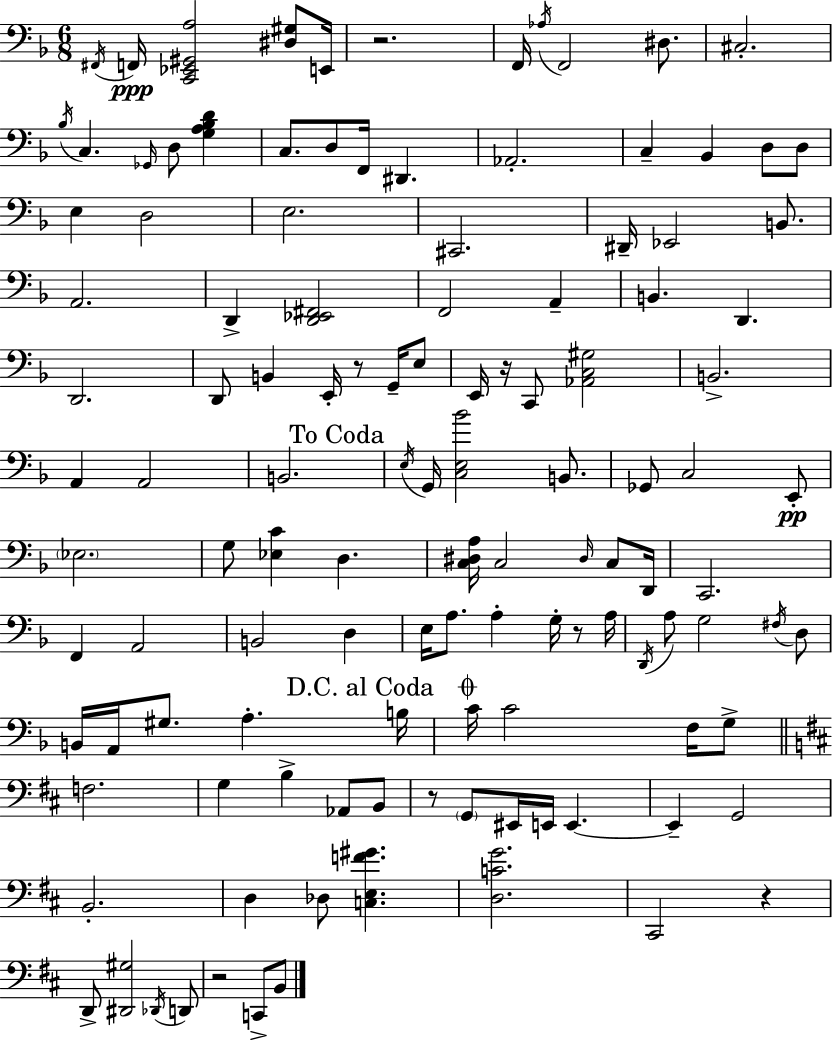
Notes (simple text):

{F#2/s} F2/s [C2,Eb2,G#2,A3]/h [D#3,G#3]/e E2/s R/h. F2/s {Ab3/s} F2/h D#3/e. C#3/h. {Bb3/s} C3/q. {Gb2/s} D3/e [G3,A3,Bb3,D4]/q C3/e. D3/e F2/s D#2/q. Ab2/h. C3/q Bb2/q D3/e D3/e E3/q D3/h E3/h. C#2/h. D#2/s Eb2/h B2/e. A2/h. D2/q [D2,Eb2,F#2]/h F2/h A2/q B2/q. D2/q. D2/h. D2/e B2/q E2/s R/e G2/s E3/e E2/s R/s C2/e [Ab2,C3,G#3]/h B2/h. A2/q A2/h B2/h. {E3/s} G2/s [C3,E3,Bb4]/h B2/e. Gb2/e C3/h E2/e Eb3/h. G3/e [Eb3,C4]/q D3/q. [C3,D#3,A3]/s C3/h {D#3/s} C3/e D2/s C2/h. F2/q A2/h B2/h D3/q E3/s A3/e. A3/q G3/s R/e A3/s {D2/s} A3/e G3/h {F#3/s} D3/e B2/s A2/s G#3/e. A3/q. B3/s C4/s C4/h F3/s G3/e F3/h. G3/q B3/q Ab2/e B2/e R/e G2/e E#2/s E2/s E2/q. E2/q G2/h B2/h. D3/q Db3/e [C3,E3,F4,G#4]/q. [D3,C4,G4]/h. C#2/h R/q D2/e [D#2,G#3]/h {Db2/s} D2/e R/h C2/e B2/e